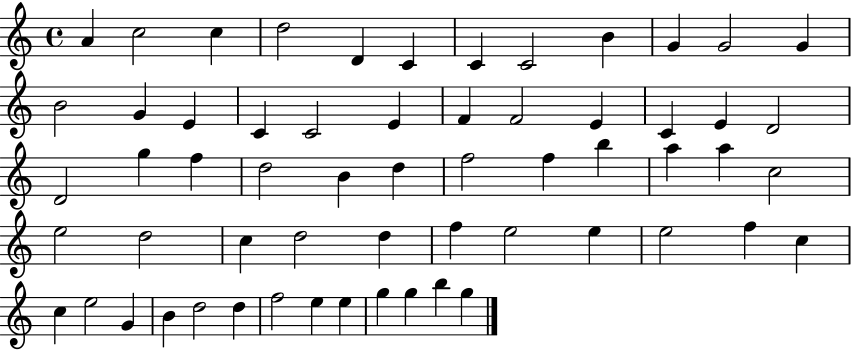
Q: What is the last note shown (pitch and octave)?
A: G5